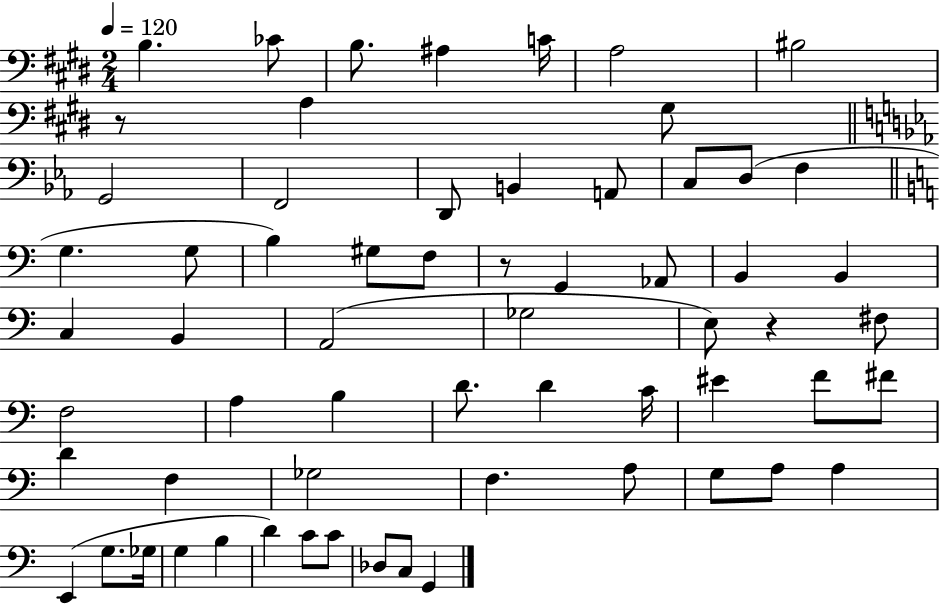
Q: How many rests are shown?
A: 3